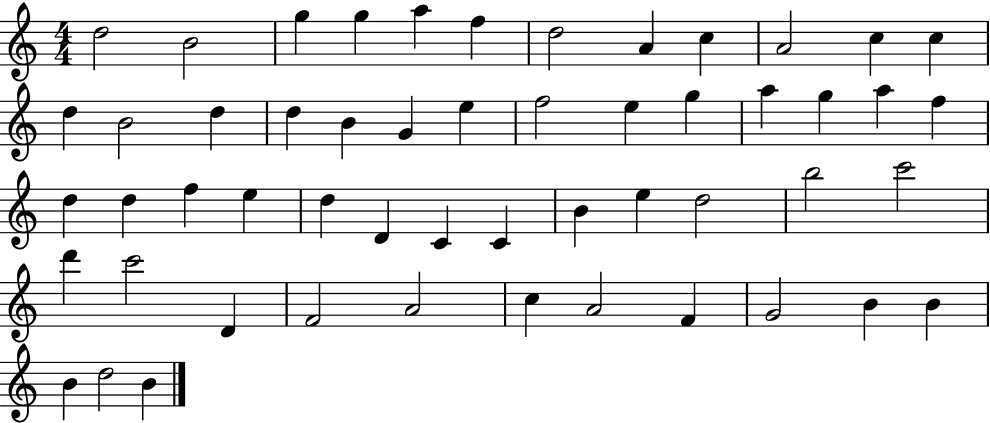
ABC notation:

X:1
T:
M:4/4
L:1/8
K:C
d4 B4 | g2 g2 a2 f2 | d4 A2 c2 | A4 c2 c2 |
d2 B4 d2 | d2 B2 G2 e2 | f4 e2 g2 | a2 g2 a2 f2 |
d2 d2 f2 e2 | d2 D2 C2 C2 | B2 e2 d4 | b4 c'4 |
d'2 c'4 D2 | F4 A4 | c2 A4 F2 | G4 B2 B2 |
B2 d4 B2 |]